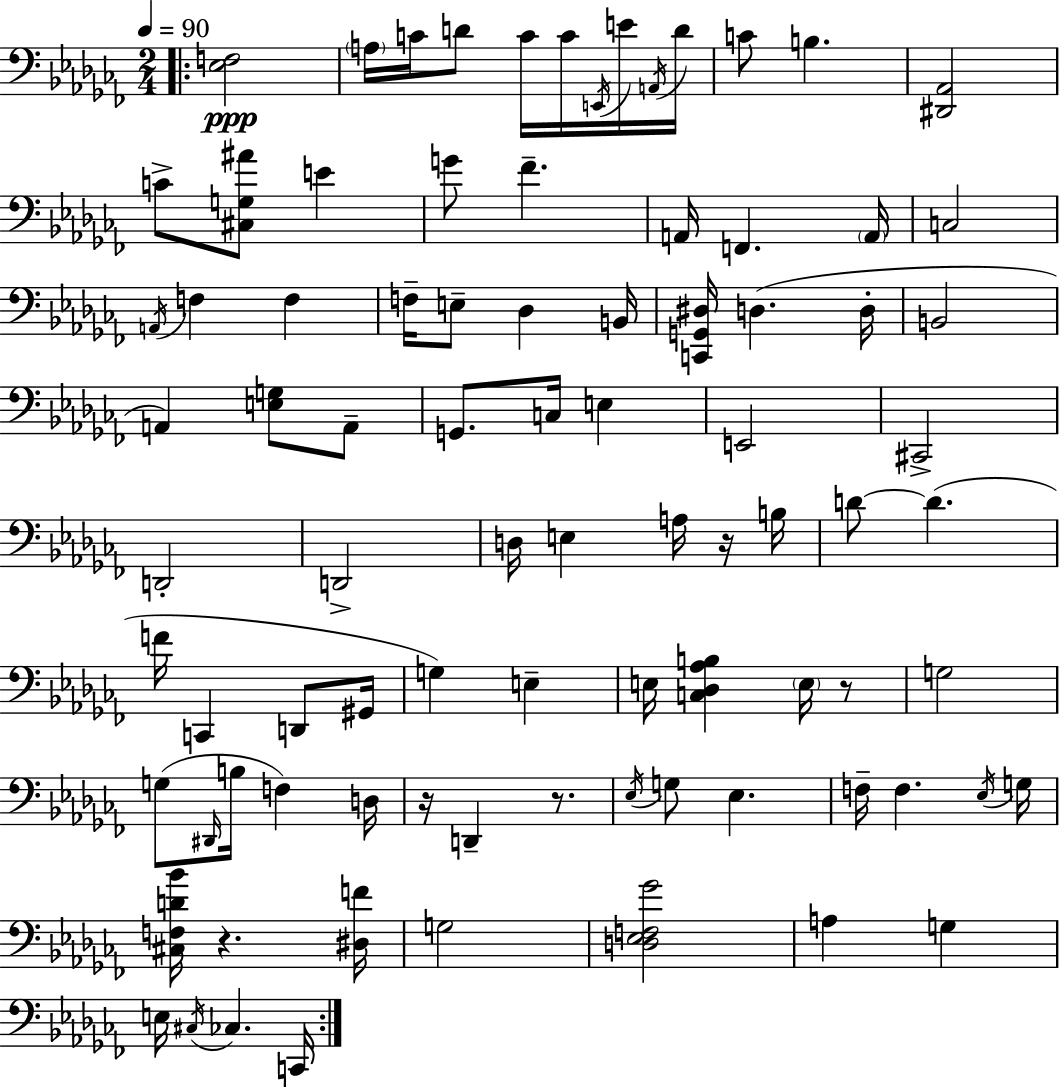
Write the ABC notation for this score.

X:1
T:
M:2/4
L:1/8
Q:1/4=90
K:Abm clef=bass
|: !ppp![E,=F,]4 | =A,/2 =C/2 =D =C/2 =C/2 {/=E,,/2} =E/2 {/=A,,/2} =D/2 | =C =B,3 | [^D,,A,,]4 |
!accent!=C [^C,=G,^A] =E2 | =G !tenuto!F3 | =A,,/2 =F,,3 =A,,/2 | =C,4 |
{/=A,,/2} =F,2 =F,2 | !tenuto!=F,/2 !tenuto!=E, D,2 =B,,/2 | [=C,,=G,,^D,]/2 (=D,3 .=D,/2 | =B,,4 |
=A,,2) [=E,=G,] !tenuto!=A,, | =G,,3/2 =C,/2 =E,2 | =E,,4 | !accent!^C,,4 |
.=D,,4 | !accent!=D,,4 | =D,/2 =E,2 =A,/2 z/2 =B,/2 | =D- (=D3 |
=F/2 =C,,2 =D,, ^G,,/2 | =G,2) !tenuto!=E,2 | =E,/2 [=C,D,A,=B,]2 =E,/2 z | =G,4 |
(=G, {^D,,/2} =B,/2 =F,2) =D,/2 | z/2 !tenuto!=D,,2 z3/2 | {/E,/2} =G, E,3 | !tenuto!=F,/2 =F,3 {/E,/2} =G,/2 |
[^C,=F,=DB]/2 z3 [^D,=F]/2 | =G,4 | [=D,E,=F,G]4 | =A,2 =G,2 |
=E,/2 {/^C,/2} _C,3 =C,,/2 :|